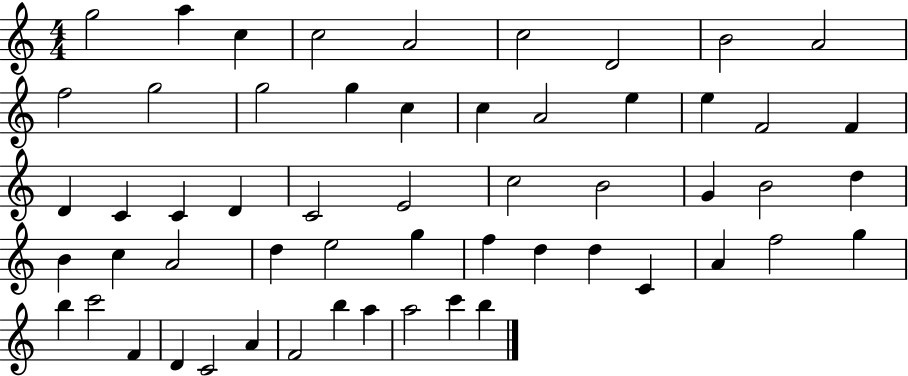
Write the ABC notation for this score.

X:1
T:
M:4/4
L:1/8
K:C
g4 a2 c2 | c4 A4 | c4 D4 | B4 A4 |
f4 g4 | g4 g2 c2 | c2 A4 e2 | e2 F4 F2 |
D2 C2 C2 D2 | C4 E4 | c4 B4 | G2 B4 d2 |
B2 c2 A4 | d2 e4 g2 | f2 d2 d2 C2 | A2 f4 g2 |
b2 c'4 F2 | D2 C4 A2 | F4 b2 a2 | a4 c'2 b2 |]